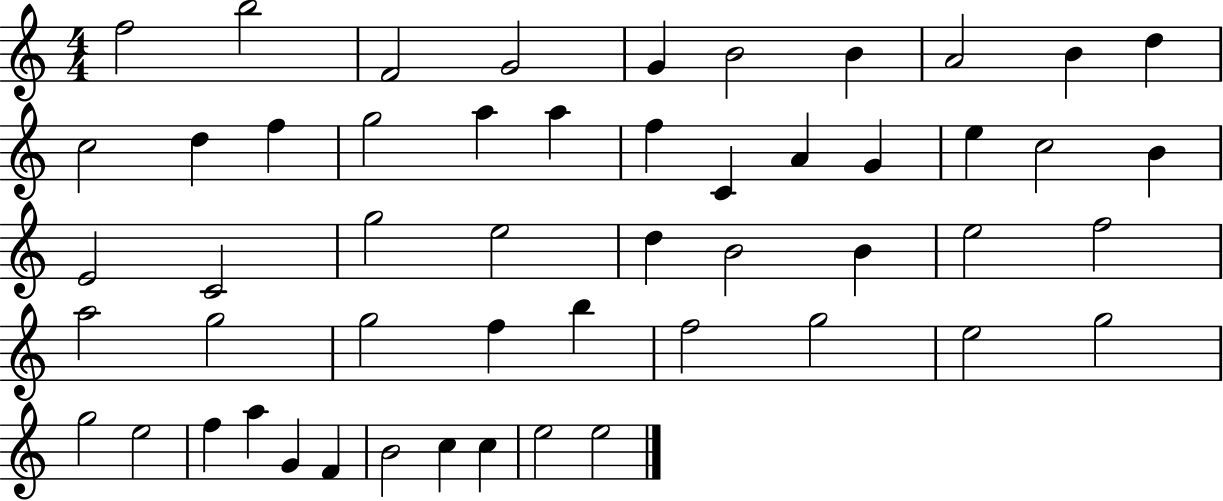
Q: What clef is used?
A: treble